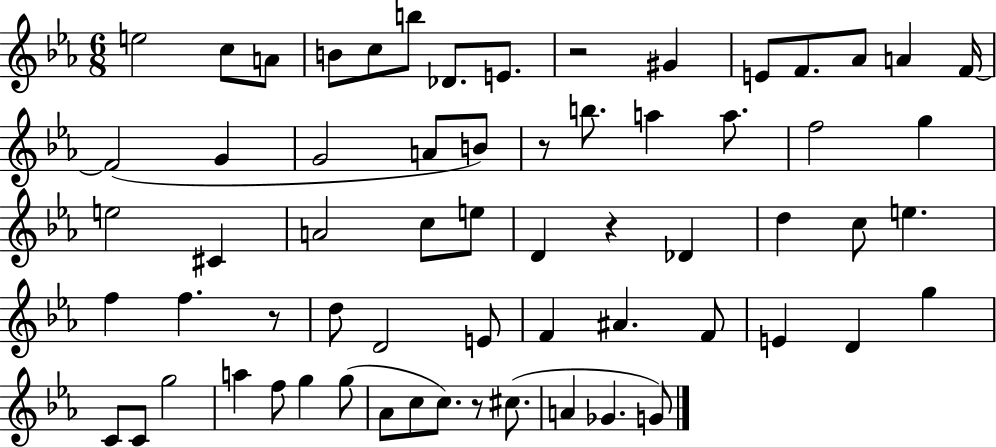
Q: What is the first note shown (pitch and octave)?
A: E5